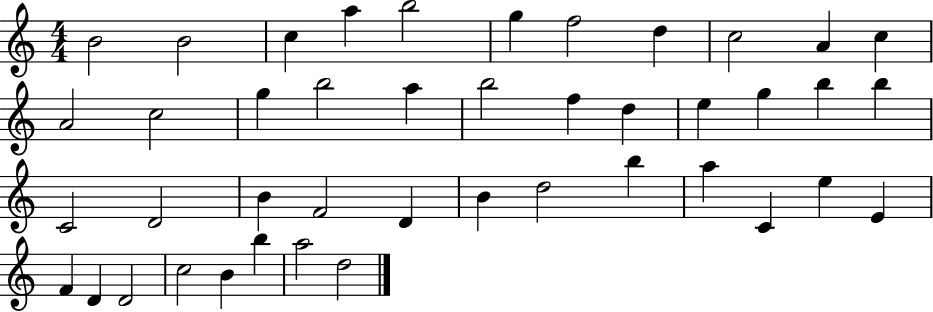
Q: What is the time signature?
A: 4/4